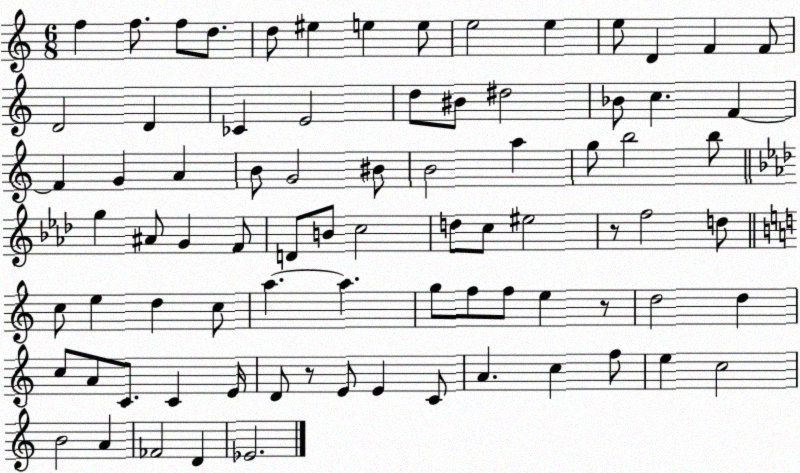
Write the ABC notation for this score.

X:1
T:
M:6/8
L:1/8
K:C
f2 f3/2 f d3/2 | d ^e2 =e2 =e | e4 e2 | e D2 F2 F |
D4 D2 | _C2 E4 | d ^B ^d4 | _B c3 F2- |
F2 G2 A2 | B G4 ^B | B4 a2 | g b4 b ||
K:Ab
g2 ^A G2 F | =D =B c4 | =d c ^e4 | z f4 =d ||
K:C
c e2 d2 c | a3- a3 | g f f e2 z | d4 d2 |
c A C3/2 C2 E/2 | D z E E2 C | A3 c2 f | e2 c4 |
B4 A2 | _F4 D2 | _E6 |]